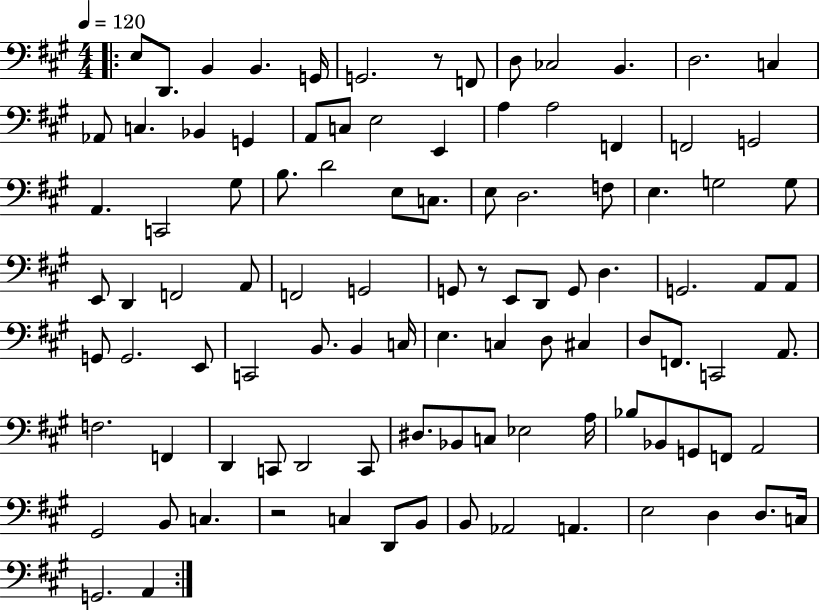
{
  \clef bass
  \numericTimeSignature
  \time 4/4
  \key a \major
  \tempo 4 = 120
  \repeat volta 2 { \bar ".|:" e8 d,8. b,4 b,4. g,16 | g,2. r8 f,8 | d8 ces2 b,4. | d2. c4 | \break aes,8 c4. bes,4 g,4 | a,8 c8 e2 e,4 | a4 a2 f,4 | f,2 g,2 | \break a,4. c,2 gis8 | b8. d'2 e8 c8. | e8 d2. f8 | e4. g2 g8 | \break e,8 d,4 f,2 a,8 | f,2 g,2 | g,8 r8 e,8 d,8 g,8 d4. | g,2. a,8 a,8 | \break g,8 g,2. e,8 | c,2 b,8. b,4 c16 | e4. c4 d8 cis4 | d8 f,8. c,2 a,8. | \break f2. f,4 | d,4 c,8 d,2 c,8 | dis8. bes,8 c8 ees2 a16 | bes8 bes,8 g,8 f,8 a,2 | \break gis,2 b,8 c4. | r2 c4 d,8 b,8 | b,8 aes,2 a,4. | e2 d4 d8. c16 | \break g,2. a,4 | }
}